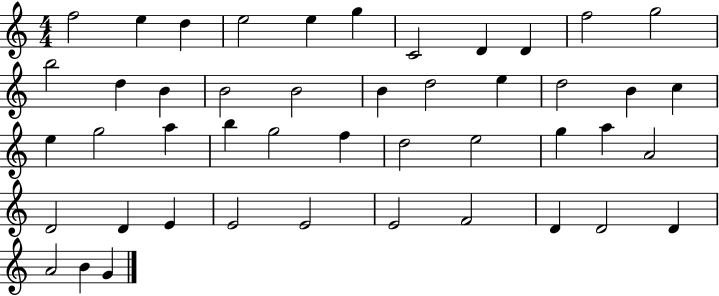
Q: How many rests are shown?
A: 0